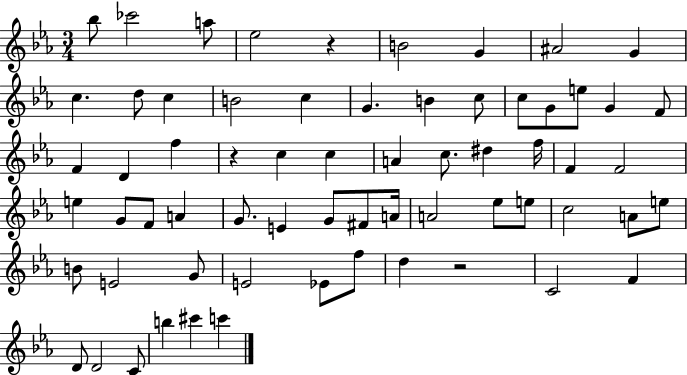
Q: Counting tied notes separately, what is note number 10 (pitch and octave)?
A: D5